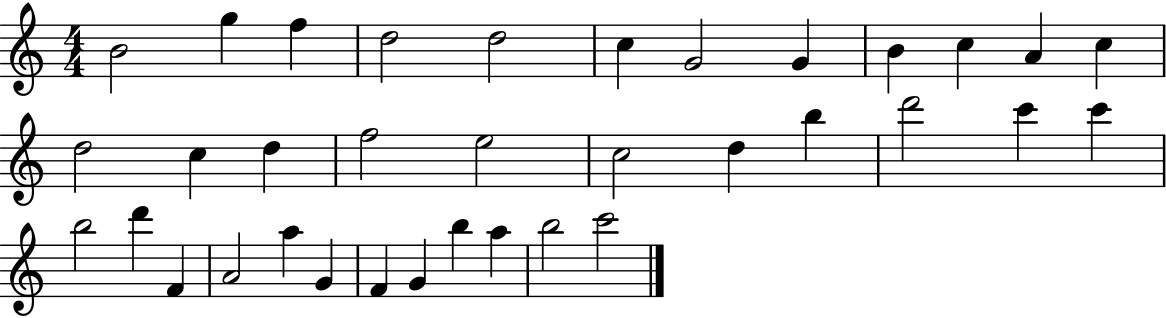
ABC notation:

X:1
T:
M:4/4
L:1/8
K:C
B4 g2 f2 | d4 d4 | c2 G4 G2 | B2 c2 A2 c2 |
d4 c2 d2 | f4 e4 | c4 d2 b2 | d'4 c'2 c'2 |
b4 d'2 F2 | A4 a2 G2 | F2 G2 b2 a2 | b4 c'4 |]